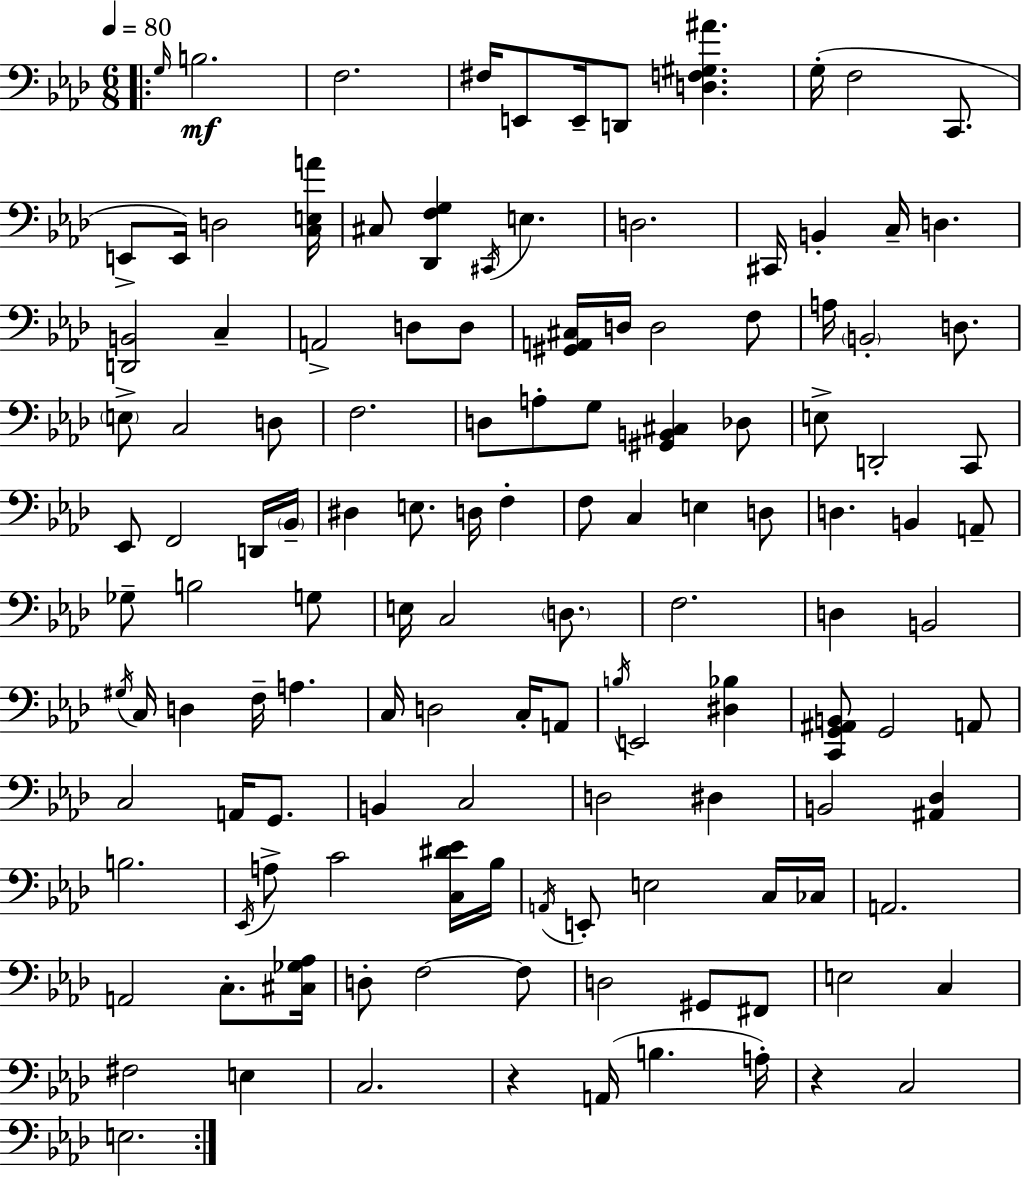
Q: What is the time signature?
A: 6/8